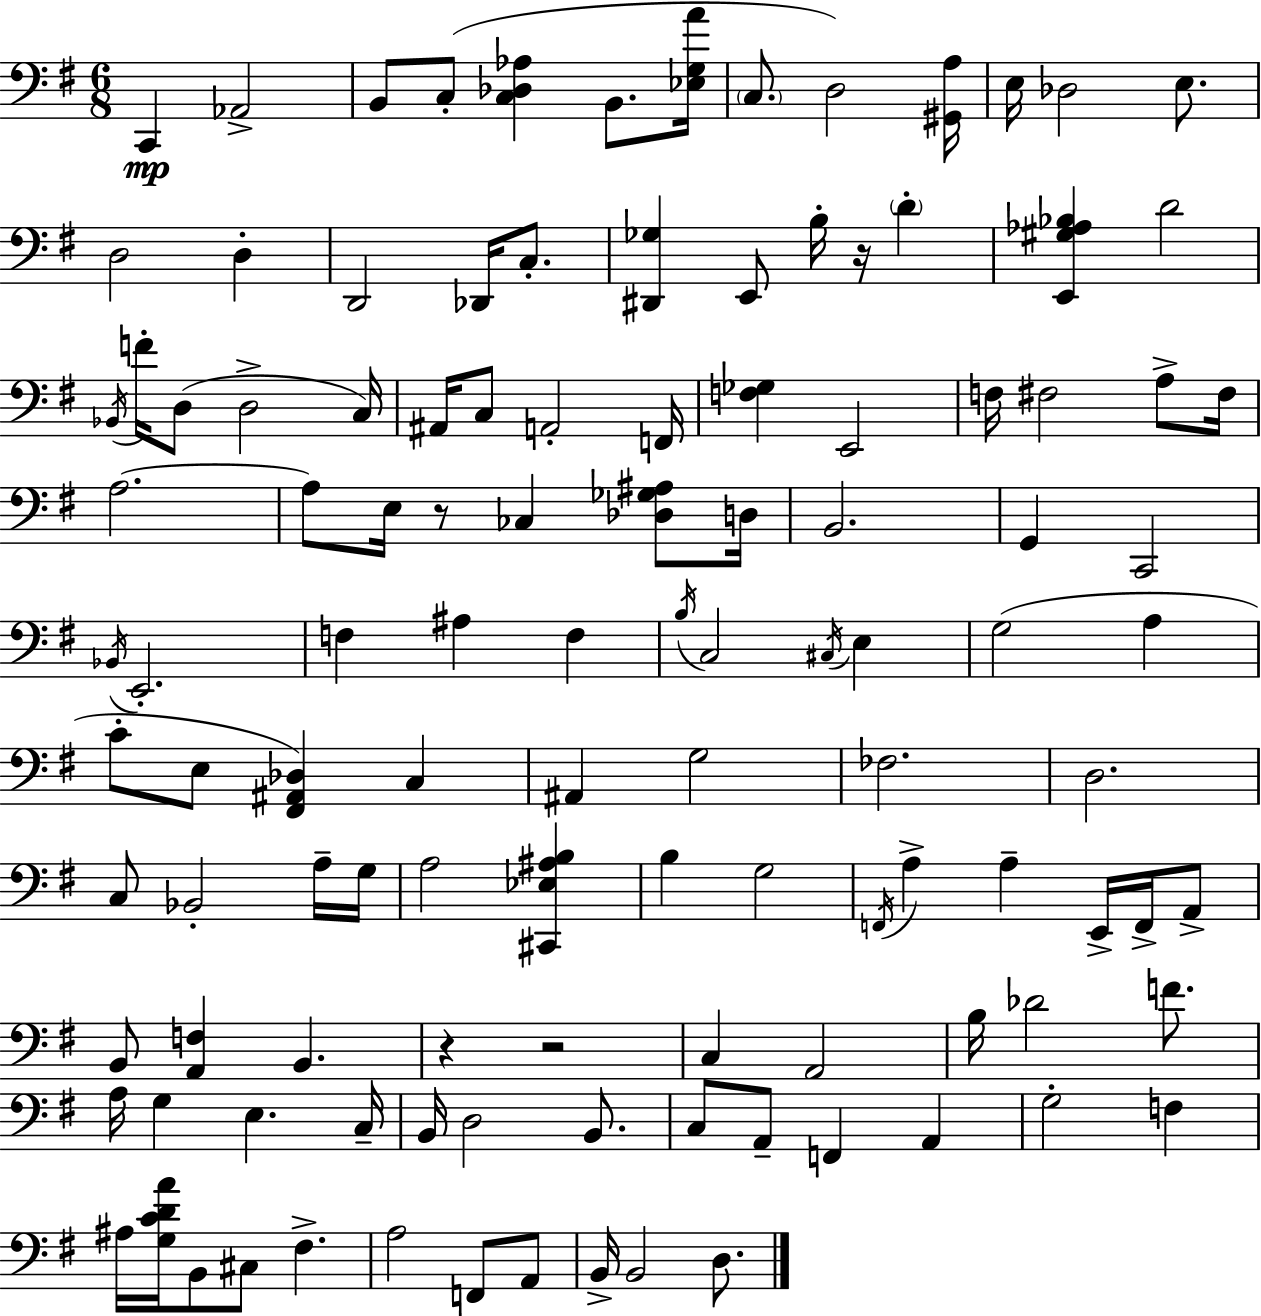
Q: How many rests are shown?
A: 4